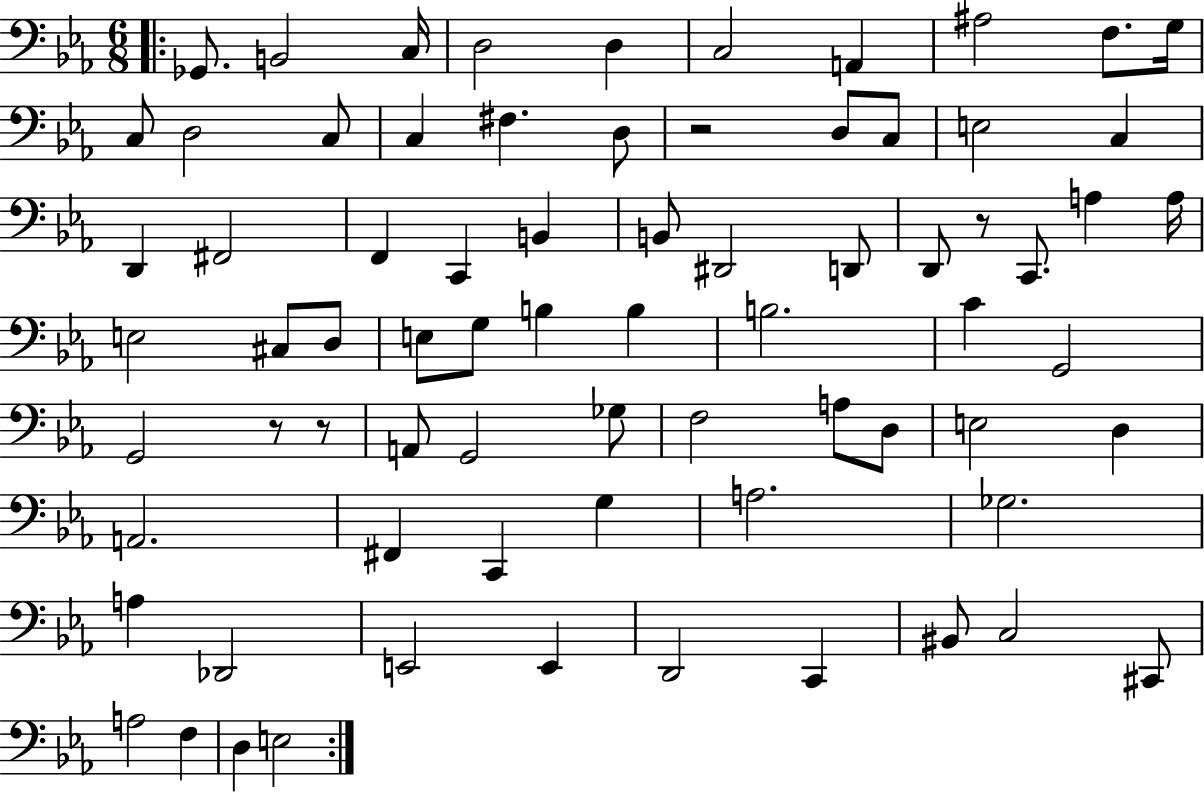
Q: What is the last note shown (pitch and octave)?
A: E3